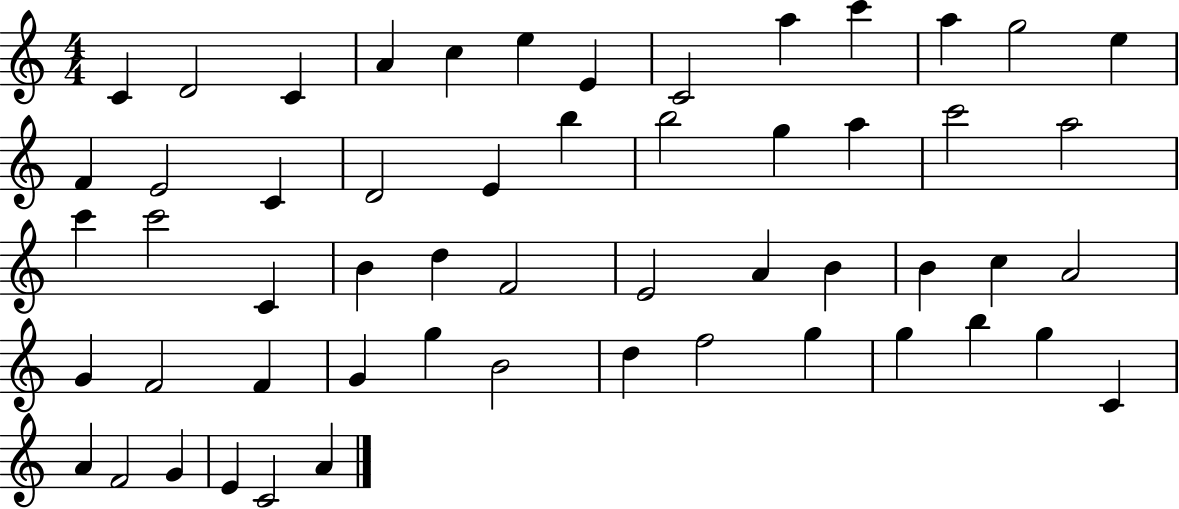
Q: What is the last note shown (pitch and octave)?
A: A4